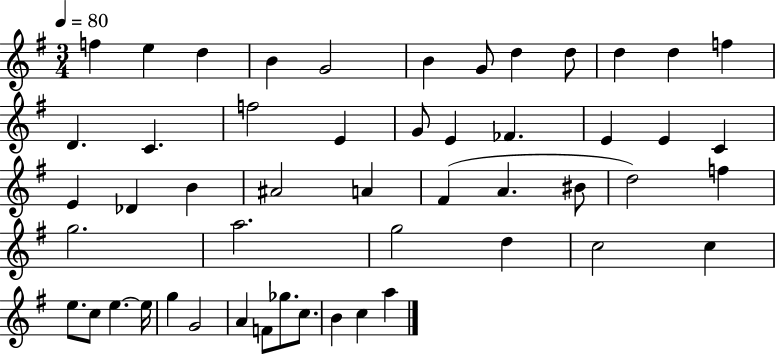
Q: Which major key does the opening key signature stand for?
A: G major